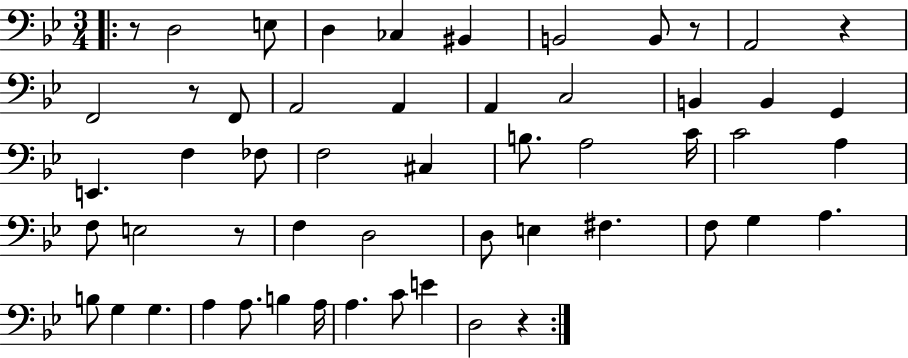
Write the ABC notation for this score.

X:1
T:
M:3/4
L:1/8
K:Bb clef=bass
|: z D,4 =E, | D,2 _C,2 ^B,,2 | =B,,4 =B,, z | A,,4 z2 |
F,,4 z F,, | A,,4 A,,2 | A,,2 C,4 | =B,,2 =B,,2 G,,2 |
=E,,3 F,2 _F, | F,4 ^C,2 | =B,3/2 A,4 C/2 | C4 A,2 |
F, =E,4 z | F,2 D,4 | D, =E,2 ^F,3 | F, G,2 A,3 |
=B, G,2 G,3 | A,2 A,3/2 =B,2 A,/2 | A,3 C =E2 | D,4 z2 :|